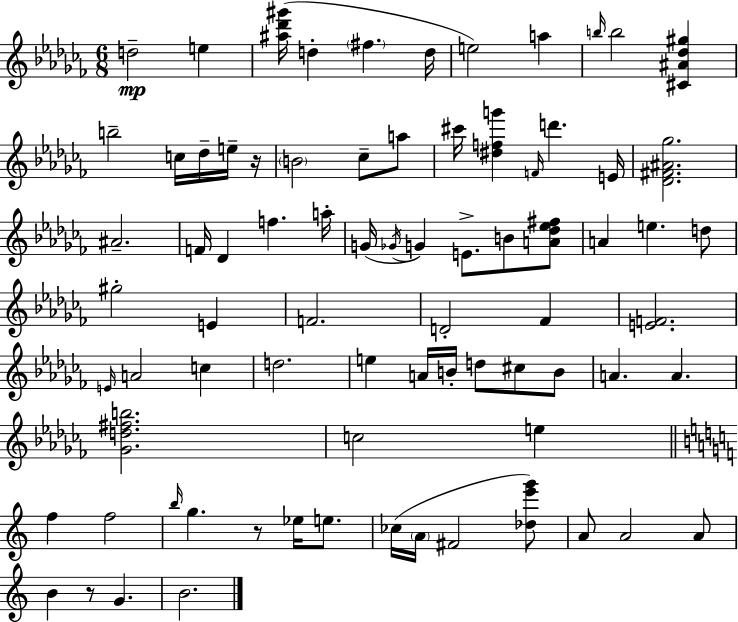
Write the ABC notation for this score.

X:1
T:
M:6/8
L:1/8
K:Abm
!mp!!tenuto!=d4 =e2 | ([^ad'^g']/2 .=d2 ^f3 =d/2 | =e4) =a2 | {=b/2} =b4 [^C^Ad^g]2 |
!tenuto!=b4 =c/2 !tenuto!d/2 !tenuto!=e/2 z/2 | =B4 !tenuto!c =a | ^c'/2 [^d=f=g']2 {=F/2} =d'3 =E/2 | [D^F^Ag]6 |
!tenuto!^A6 | =F/2 D2 =f3 .=a/2 | (=G/2 {/_G/2} =G2) !accent!=E3/2 =B [=Ad_e^f] | =A2 =e3 =d |
.^g4 =E2 | =F6 | .=D4 F2 | [=E=F]6 |
{=E/2} =A4 =c2 | =d6 | =e2 =A/2 .=B/2 =d ^c =B | =A3 =A3 |
[G=d^f=b]6 | =c4 =e2 ||
K:C
f2 f4 | {b/2} g3 z _e/2 =e3/2 | (_c/2 A/2 ^F4 [_de'g']) | A A4 A |
B2 z G3 | B6 |]